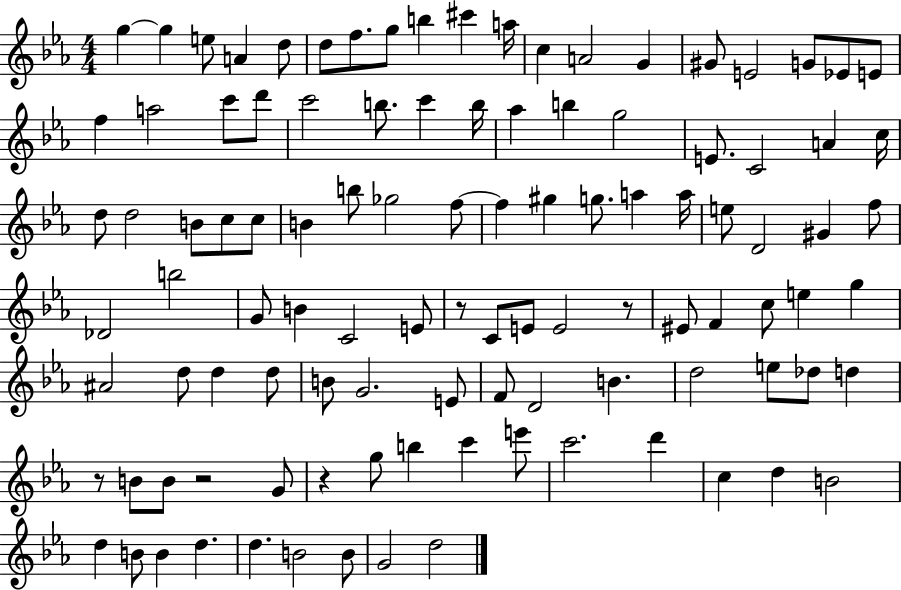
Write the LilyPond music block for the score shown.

{
  \clef treble
  \numericTimeSignature
  \time 4/4
  \key ees \major
  g''4~ g''4 e''8 a'4 d''8 | d''8 f''8. g''8 b''4 cis'''4 a''16 | c''4 a'2 g'4 | gis'8 e'2 g'8 ees'8 e'8 | \break f''4 a''2 c'''8 d'''8 | c'''2 b''8. c'''4 b''16 | aes''4 b''4 g''2 | e'8. c'2 a'4 c''16 | \break d''8 d''2 b'8 c''8 c''8 | b'4 b''8 ges''2 f''8~ | f''4 gis''4 g''8. a''4 a''16 | e''8 d'2 gis'4 f''8 | \break des'2 b''2 | g'8 b'4 c'2 e'8 | r8 c'8 e'8 e'2 r8 | eis'8 f'4 c''8 e''4 g''4 | \break ais'2 d''8 d''4 d''8 | b'8 g'2. e'8 | f'8 d'2 b'4. | d''2 e''8 des''8 d''4 | \break r8 b'8 b'8 r2 g'8 | r4 g''8 b''4 c'''4 e'''8 | c'''2. d'''4 | c''4 d''4 b'2 | \break d''4 b'8 b'4 d''4. | d''4. b'2 b'8 | g'2 d''2 | \bar "|."
}